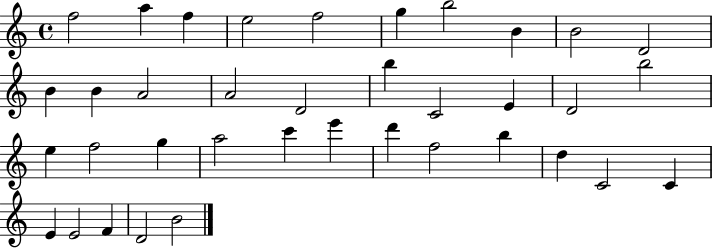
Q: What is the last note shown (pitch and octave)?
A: B4